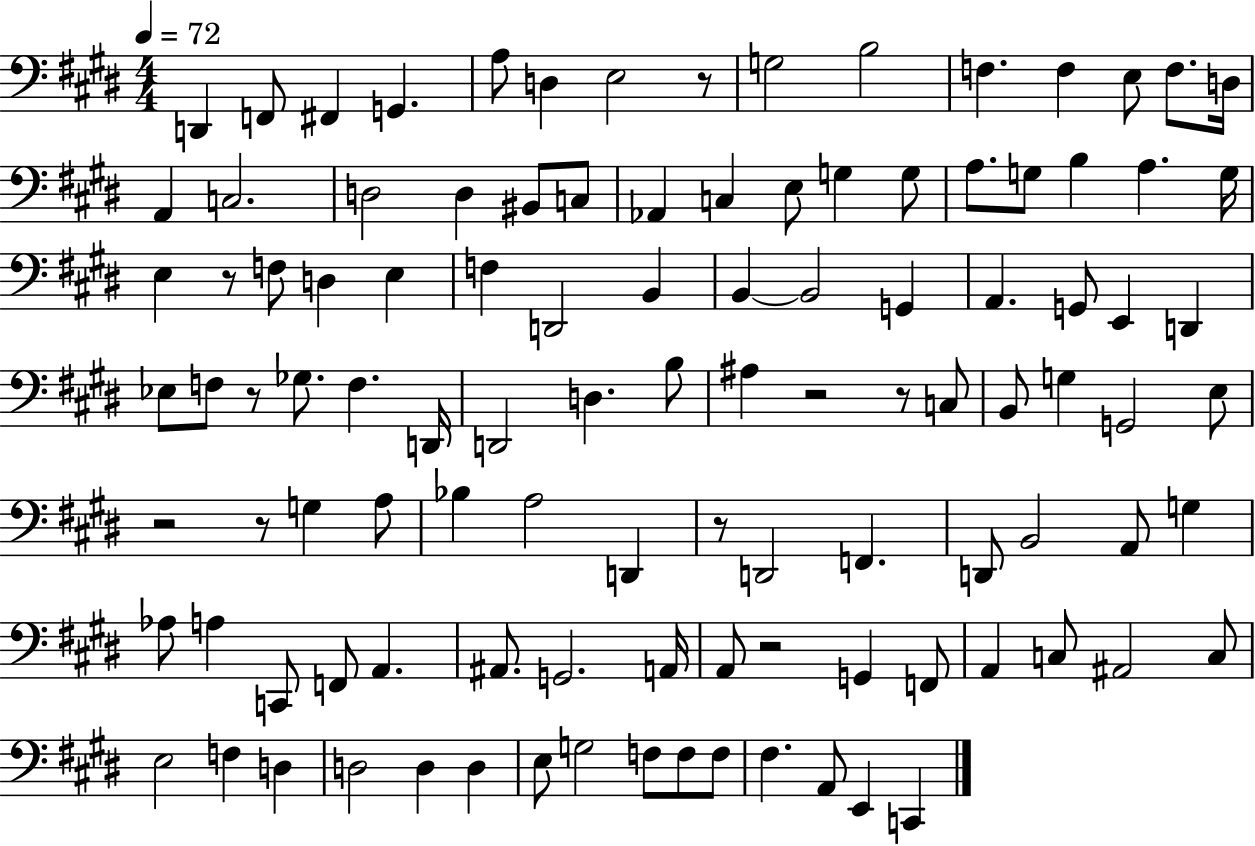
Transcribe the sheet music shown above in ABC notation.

X:1
T:
M:4/4
L:1/8
Q:1/4=72
K:E clef=bass
=D,,2 =F,, ^F,,2 =G,,3 | A, =D,2 E,4 z | =G,4 B,4 | =F,3 =F,2 E, =F,3/2 =D,/2 |
A,,2 =C,6 | =D,4 =D,2 ^B,, =C, | _A,,2 =C,2 E, =G,2 =G, | A,3/2 =G, B,2 A,3 =G,/2 |
E,2 z =F, =D,2 E,2 | =F,2 =D,,4 B,,2 | B,,2- B,,4 =G,,2 | A,,3 =G,, E,,2 =D,,2 |
_E, =F, z _G,3/2 =F,3 =D,,/2 | =D,,4 =D,3 B, | ^A,2 z4 z =C, | B,, =G,2 =G,,4 E, |
z4 z =G,2 A, | _B,2 A,4 =D,,2 | z =D,,4 =F,,3 | =D,, B,,4 A,, =G,2 |
_A, =A,2 =C,, =F,, =A,,3 | ^A,,3/2 =G,,6 =A,,/2 | A,, z4 =G,,2 =F,, | A,,2 =C, ^A,,4 =C, |
E,4 =F,2 =D,2 | =D,4 =D,2 =D,2 | E, =G,4 =F, =F, =F, | F,3 A,, E,,2 =C,,2 |]